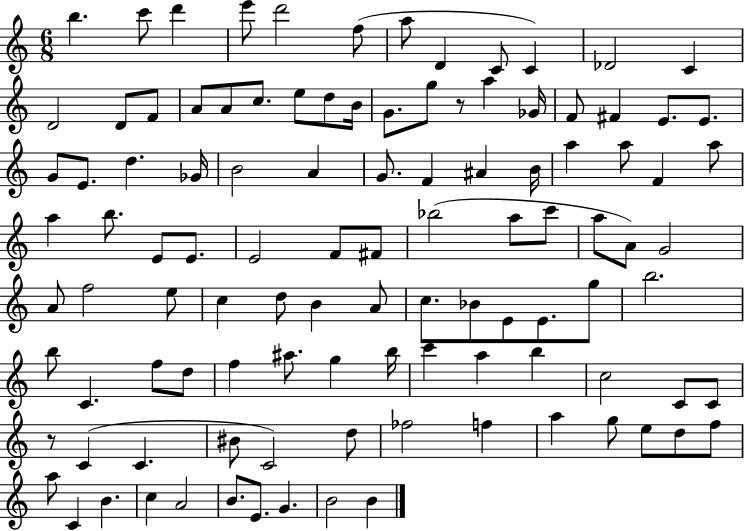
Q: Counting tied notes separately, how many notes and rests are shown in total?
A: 107